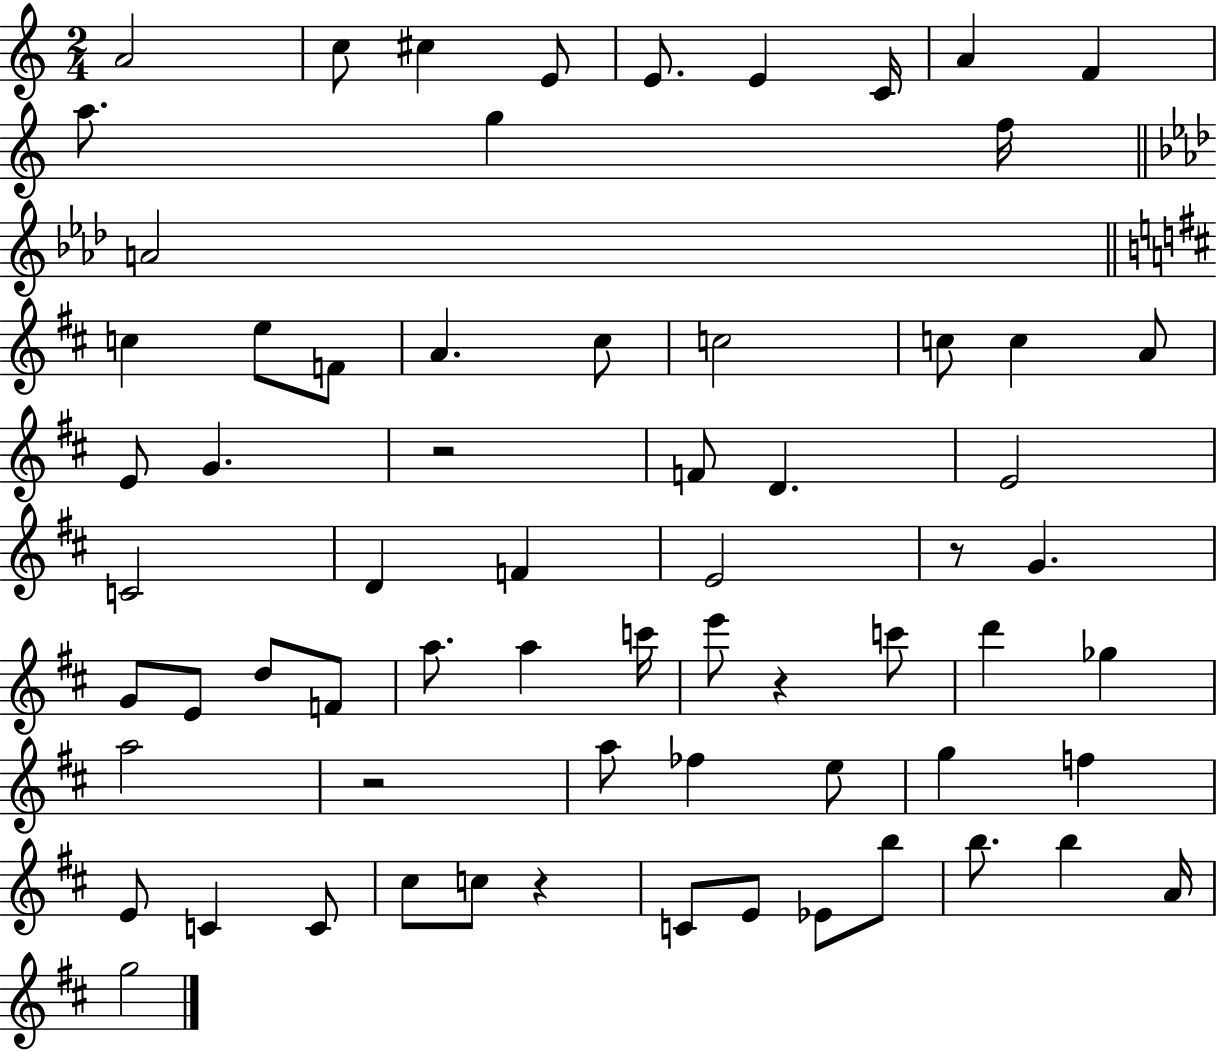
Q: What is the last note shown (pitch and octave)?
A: G5